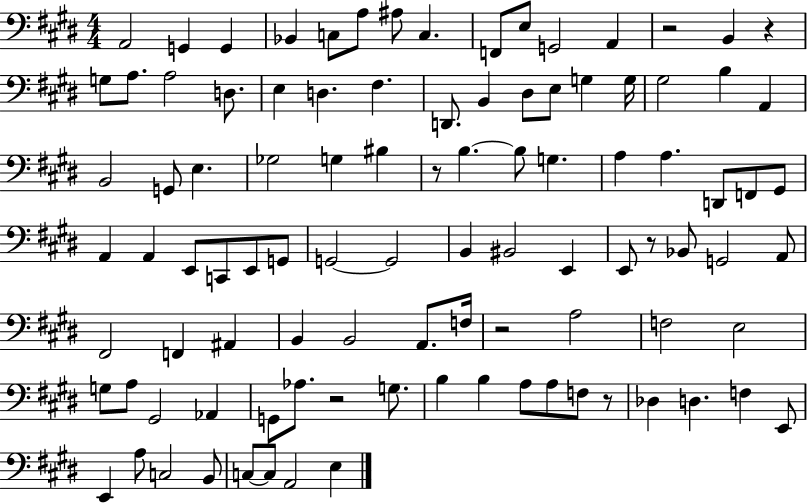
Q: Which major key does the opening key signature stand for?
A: E major